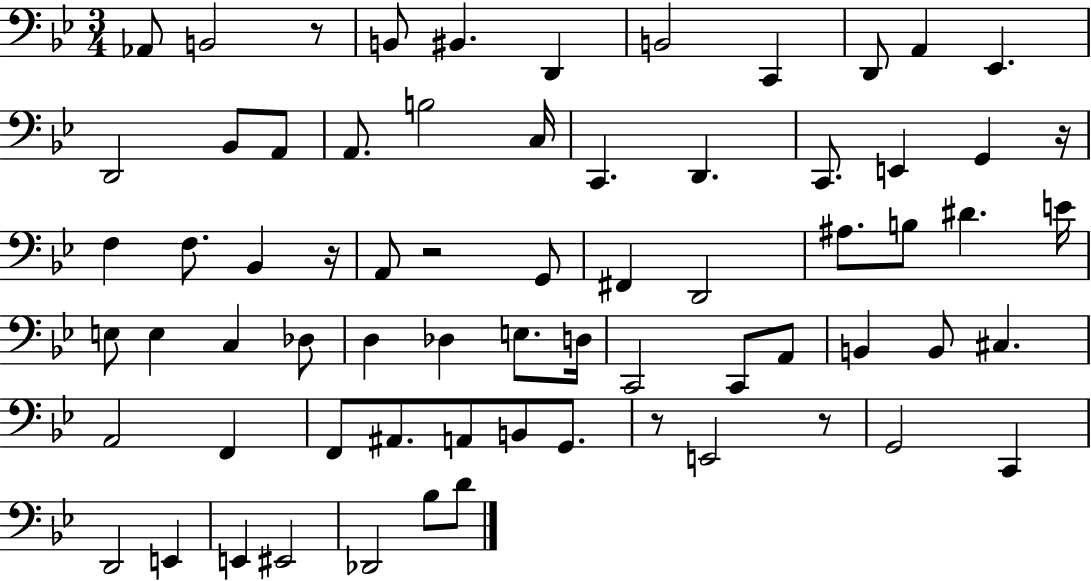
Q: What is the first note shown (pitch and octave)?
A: Ab2